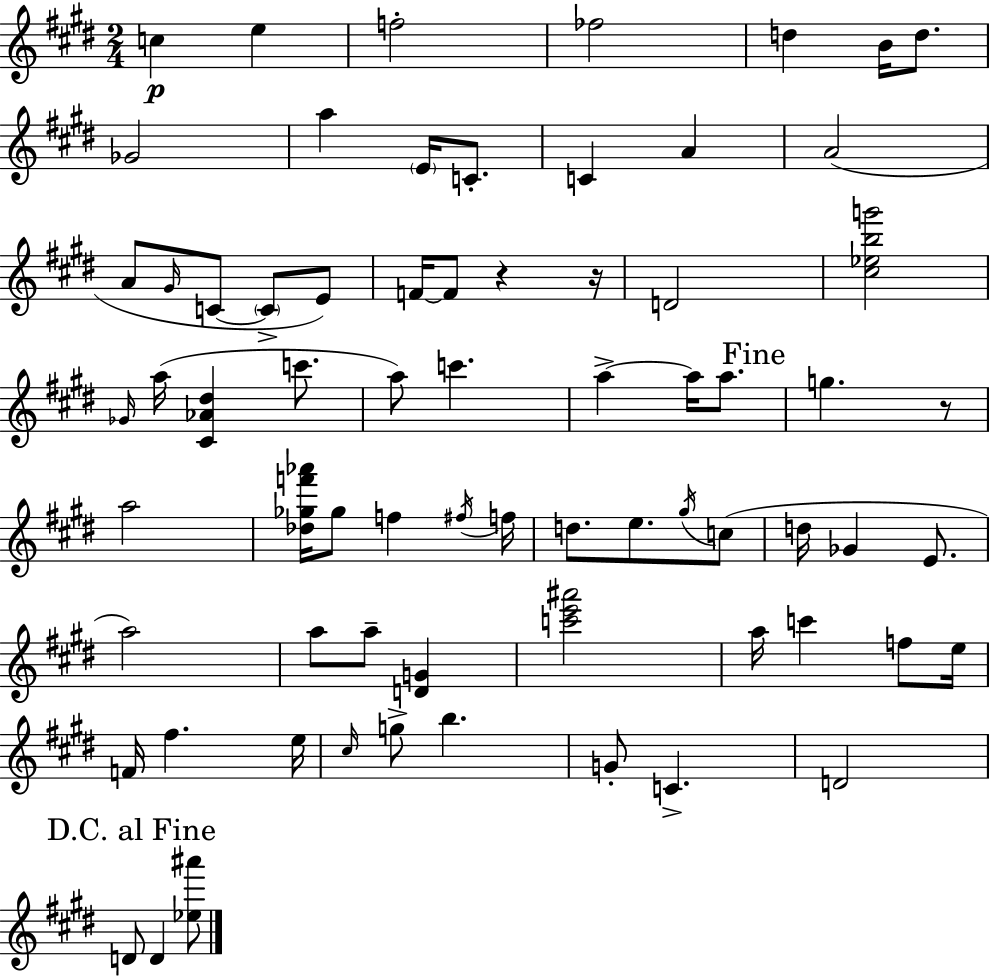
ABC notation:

X:1
T:
M:2/4
L:1/8
K:E
!p!=c2 e2 | .=f4 | _f4 | =d2 B/2 =d3/2 |
_G4 | a2 E/2 .=C3/2 | =C2 A2 | (A4 |
A {G/2} =C- !accent!=C E) | =F/2- =F z2 z/2 | =D4 | [c_eb=g']4 |
{_G/2} (a/2 [C_Ad]2 =c'3/2 | a) =c'3 | !accent!a2- a/2 a3/2 "^Fine"| =g3 z |
a4 | [_d_g=f'_a']/2 _g =f2 {/^f/2} =f/2 | =d3/2 e3/2 {/g/2} (=c | =d/2 _G2 E3/2 |
a4) | a !tenuto!a [=D=G]2 | [=c'e'^a']4 | a/2 =c'2 =f e/2 |
=F/2 ^f3 e/2 | {c/2} !accent!=g b3 | .=G !accent!=C3 | =D4 |
=D =D2 [_e^a'] "^D.C. al Fine"|]